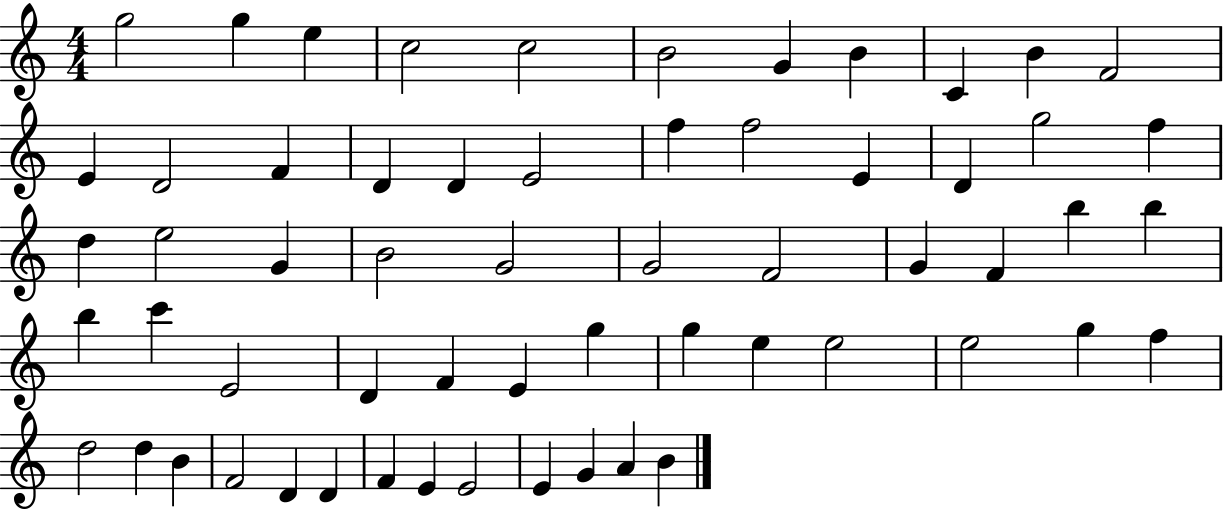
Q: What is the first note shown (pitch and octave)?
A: G5